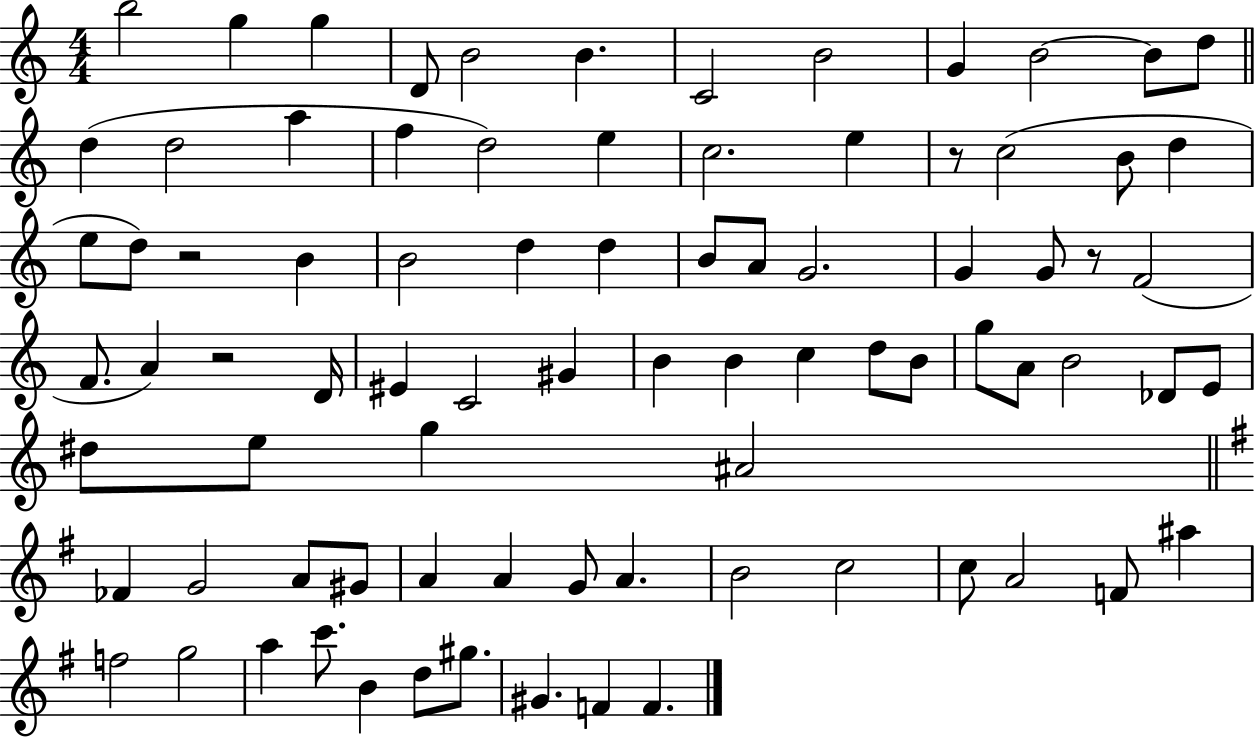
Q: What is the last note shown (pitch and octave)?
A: F4